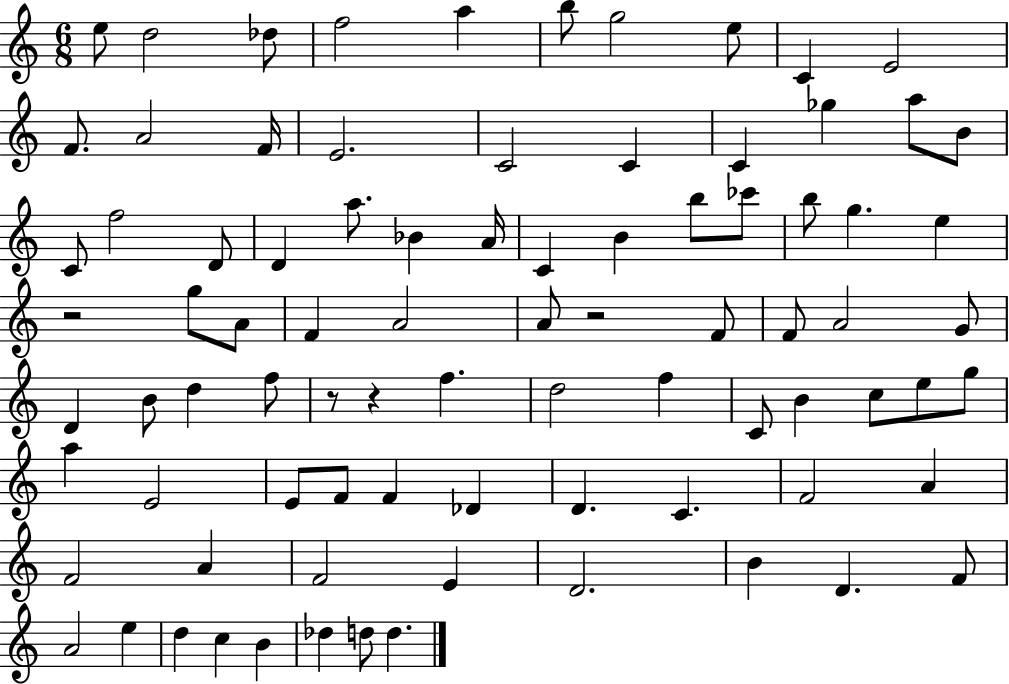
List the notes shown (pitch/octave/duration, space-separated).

E5/e D5/h Db5/e F5/h A5/q B5/e G5/h E5/e C4/q E4/h F4/e. A4/h F4/s E4/h. C4/h C4/q C4/q Gb5/q A5/e B4/e C4/e F5/h D4/e D4/q A5/e. Bb4/q A4/s C4/q B4/q B5/e Cb6/e B5/e G5/q. E5/q R/h G5/e A4/e F4/q A4/h A4/e R/h F4/e F4/e A4/h G4/e D4/q B4/e D5/q F5/e R/e R/q F5/q. D5/h F5/q C4/e B4/q C5/e E5/e G5/e A5/q E4/h E4/e F4/e F4/q Db4/q D4/q. C4/q. F4/h A4/q F4/h A4/q F4/h E4/q D4/h. B4/q D4/q. F4/e A4/h E5/q D5/q C5/q B4/q Db5/q D5/e D5/q.